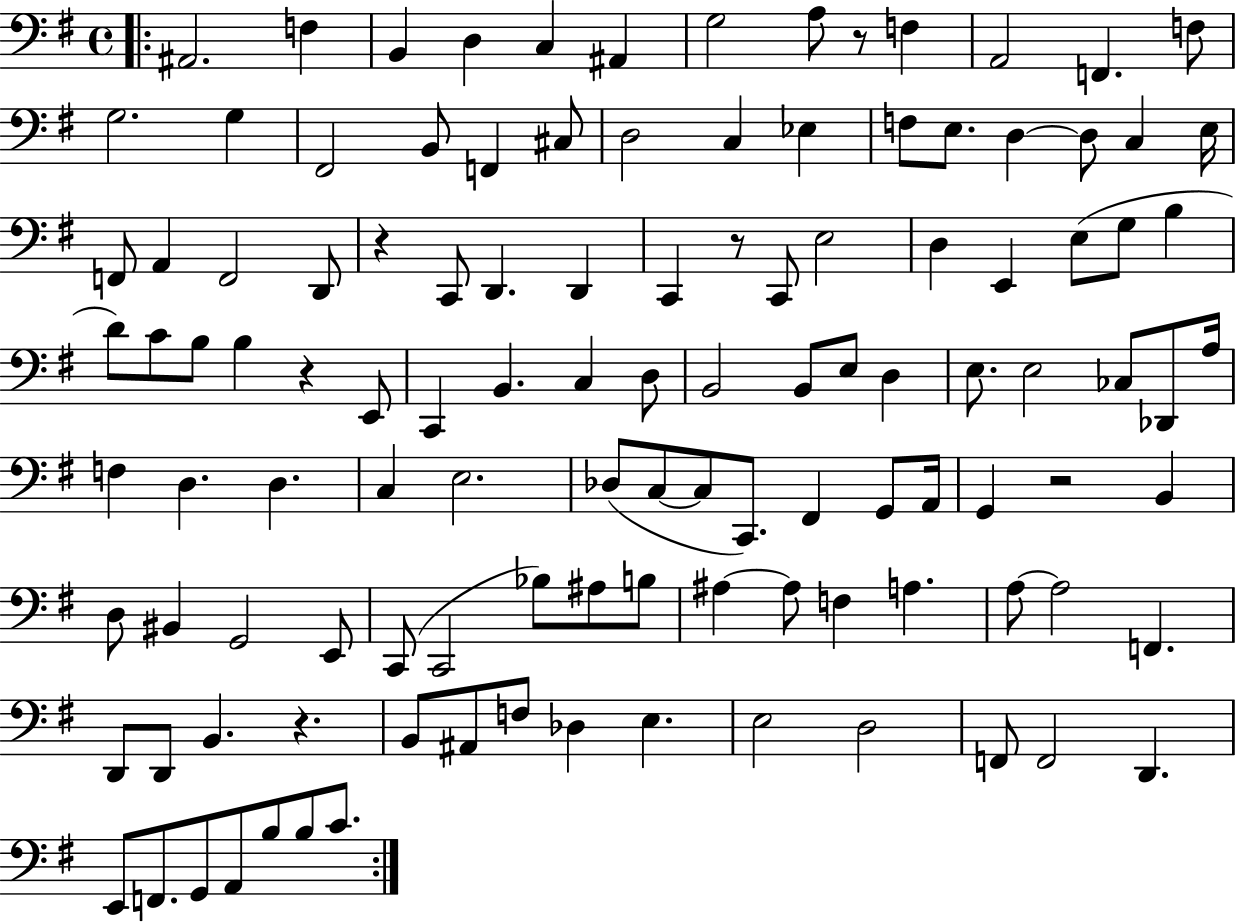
X:1
T:
M:C
L:1/8
K:G clef=bass
|: ^A,,6 =F,2 | B,,2 D,2 C,2 ^A,,2 | G,4 A, z =F,2 | A,,4 =F,,3 =F, |
G,6 G,2 | F,,4 B,, =F,,2 ^C, | D,4 C,2 _E,2 | =F, E,3/2 D,2- D, C,2 E,/2 |
=F,, A,,2 =F,,4 D,, | z2 C,, D,,3 D,,2 | C,,2 z C,, E,4 | D,2 E,,2 (E, G, B,2 |
D) C B, B,2 z2 E,, | C,,2 B,,3 C,2 D, | B,,4 B,, E, D,2 | E,3/2 E,4 _C, _D,, A,/2 |
=F,2 D,3 D,3 | C,2 E,6 | (_D, C,- C, C,,3/2) F,,2 G,, A,,/2 | G,,2 z4 B,,2 |
D, ^B,,2 G,,4 E,, | (C,, C,,4 _B,) ^A, =B, | ^A,2- ^A, =F,2 =A,3 | A,- A,4 =F,,3 |
D,, D,, B,,3 z3 | B,, ^A,, =F, _D,2 E,3 | E,4 D,4 | =F,, =F,,4 D,,3 |
E,, =F,,3/2 G,, A,, B, B, C3/2 :|